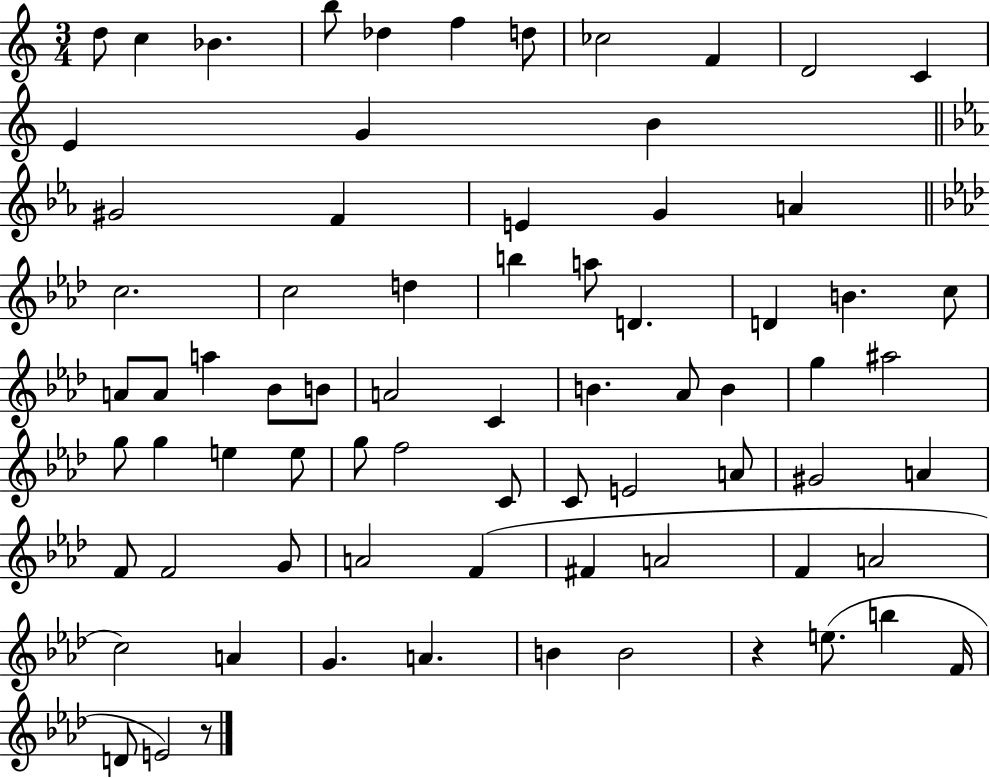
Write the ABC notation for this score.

X:1
T:
M:3/4
L:1/8
K:C
d c2 _B3 | b _d2 f2 =d | _c4 F2 | D4 C2 |
E2 G2 B2 ||
K:Eb
^G4 F2 | =E2 G2 =A2 ||
K:Ab
c6 | c4 =d2 | =b2 =a =D3 | =D2 =B3 c |
=A =A =a2 B =B | =A4 C2 | =B3 A =B2 | g2 ^a4 |
g g2 =e2 =e | g f4 C | C =E4 =A | ^G4 =A2 |
F F4 G | =A4 (F2 | ^F2 =A4 | F2 =A4 |
c4) =A2 | G3 =A3 | =B2 =B4 | z2 (=e3/2 =b2 F/2 |
=D =E4) z |]